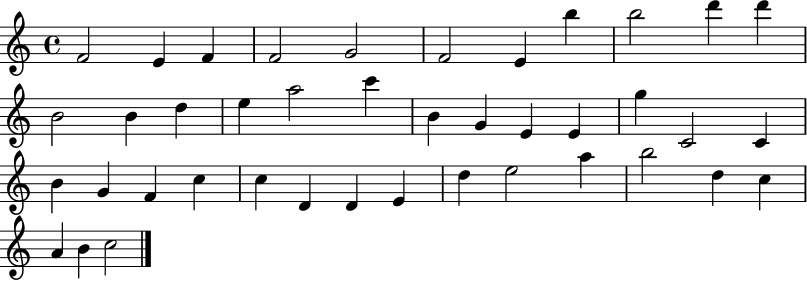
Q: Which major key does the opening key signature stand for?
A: C major